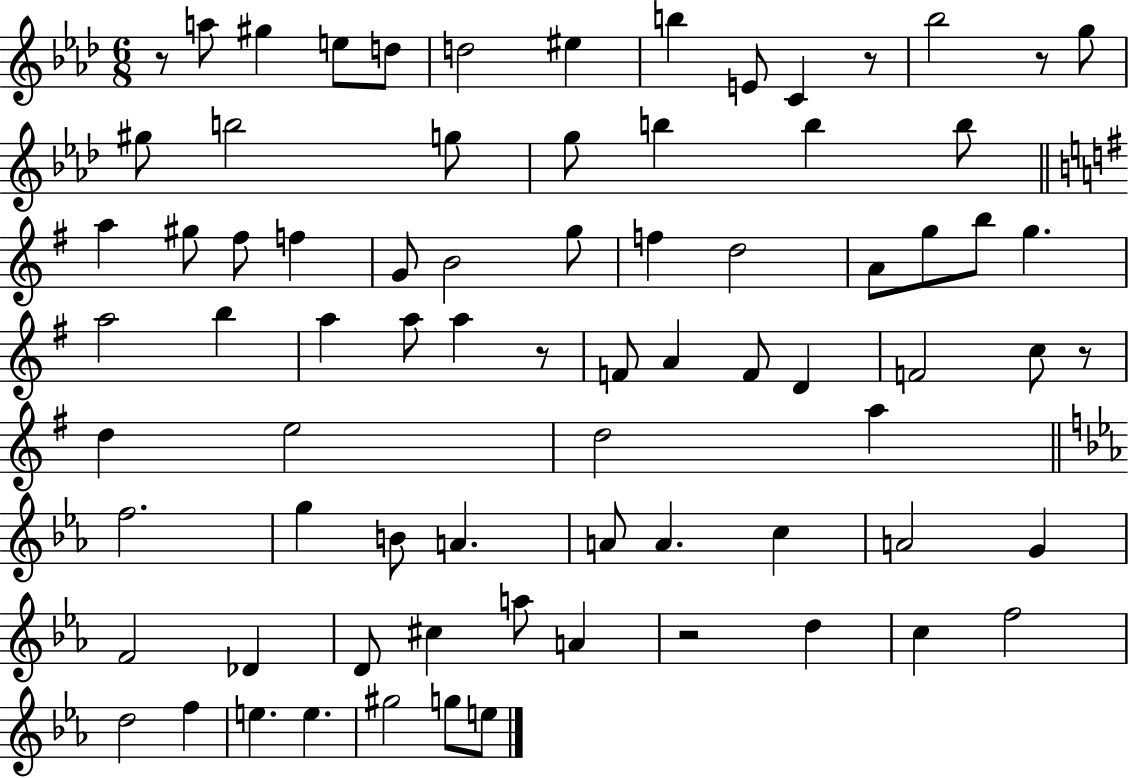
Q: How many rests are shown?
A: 6